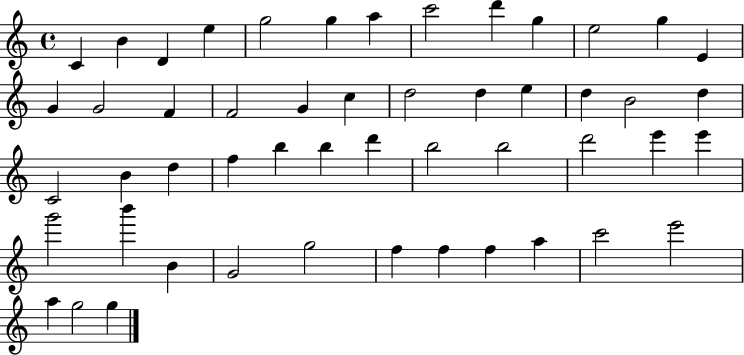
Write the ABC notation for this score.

X:1
T:
M:C
L:1/8
K:C
C2 B2 D2 e2 | g4 g2 a2 | c'4 d'2 g2 | e4 g2 E2 |
G2 G4 F2 | F4 G2 c2 | d4 d2 e2 | d2 B4 d2 |
C4 B2 d2 | f2 b2 b2 d'2 | b4 b4 | d'4 e'2 e'2 |
g'4 b'2 B2 | G4 g4 | f2 f2 f2 a2 | c'4 e'4 |
a2 g4 g2 |]